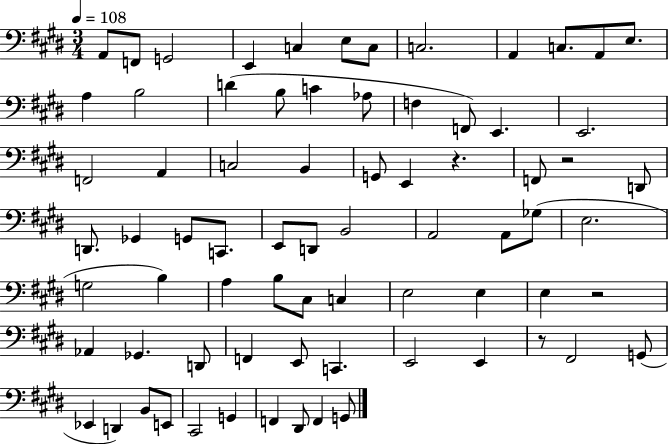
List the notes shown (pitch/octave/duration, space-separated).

A2/e F2/e G2/h E2/q C3/q E3/e C3/e C3/h. A2/q C3/e. A2/e E3/e. A3/q B3/h D4/q B3/e C4/q Ab3/e F3/q F2/e E2/q. E2/h. F2/h A2/q C3/h B2/q G2/e E2/q R/q. F2/e R/h D2/e D2/e. Gb2/q G2/e C2/e. E2/e D2/e B2/h A2/h A2/e Gb3/e E3/h. G3/h B3/q A3/q B3/e C#3/e C3/q E3/h E3/q E3/q R/h Ab2/q Gb2/q. D2/e F2/q E2/e C2/q. E2/h E2/q R/e F#2/h G2/e Eb2/q D2/q B2/e E2/e C#2/h G2/q F2/q D#2/e F2/q G2/e